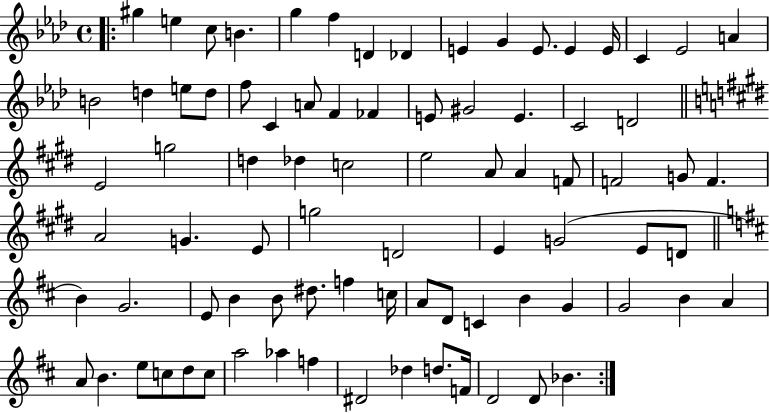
X:1
T:
M:C
L:1/8
K:Ab
|: ^g2 =e2 c =B3 | g2 f2 =D2 _D2 | =E2 G2 =E3/2 =E2 =E/2 | C2 E4 =A2 |
=B4 =d2 =e =d | f C2 =A F2 _F2 | =E ^G4 =E3 | C4 =D4 ||
K:E
E4 =g4 | =d2 _d2 =c4 | e4 A A2 =F | =F4 =G =F3 |
A4 =G3 E | =g4 =D4 | E2 (=G4 E =D ||
K:D
B2) G6 | E B2 B ^d3/2 =f2 =c/2 | A D =C2 B2 G2 | G4 B2 A2 |
A B3 e =c d =c | a4 _a2 =f2 | ^D4 _d2 =d3/2 =F/2 | D4 D _B3 :|